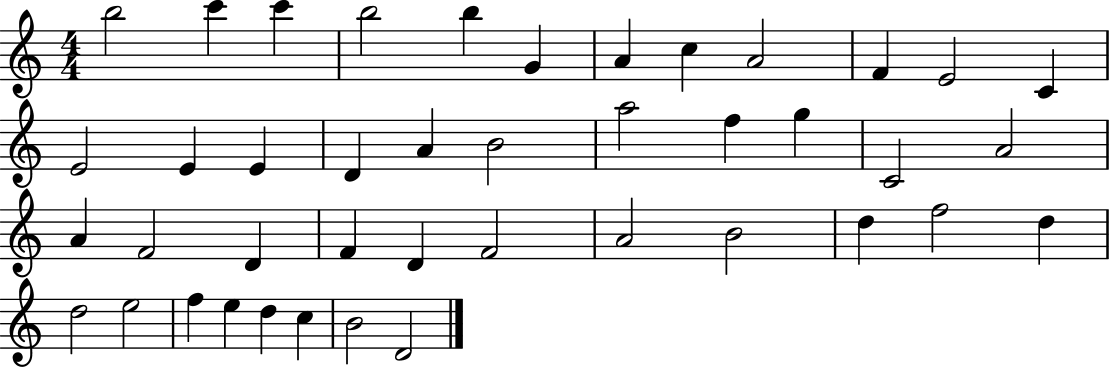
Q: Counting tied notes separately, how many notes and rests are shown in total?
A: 42